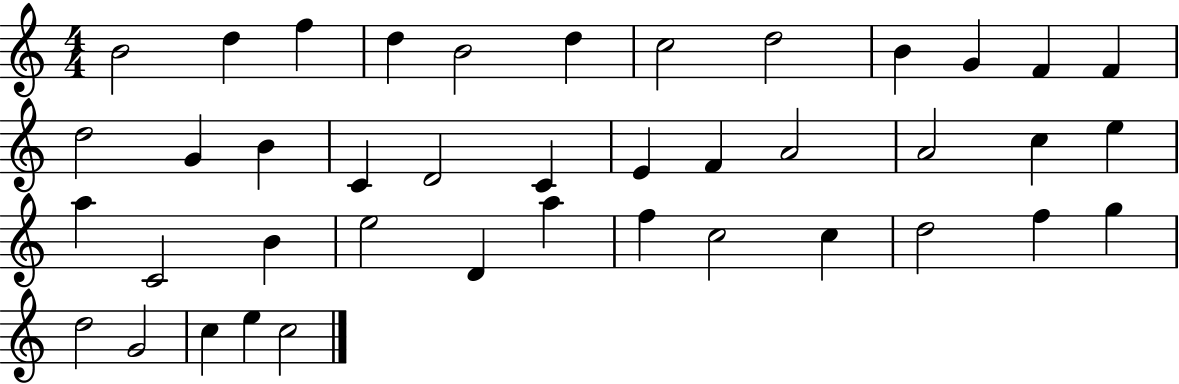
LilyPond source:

{
  \clef treble
  \numericTimeSignature
  \time 4/4
  \key c \major
  b'2 d''4 f''4 | d''4 b'2 d''4 | c''2 d''2 | b'4 g'4 f'4 f'4 | \break d''2 g'4 b'4 | c'4 d'2 c'4 | e'4 f'4 a'2 | a'2 c''4 e''4 | \break a''4 c'2 b'4 | e''2 d'4 a''4 | f''4 c''2 c''4 | d''2 f''4 g''4 | \break d''2 g'2 | c''4 e''4 c''2 | \bar "|."
}